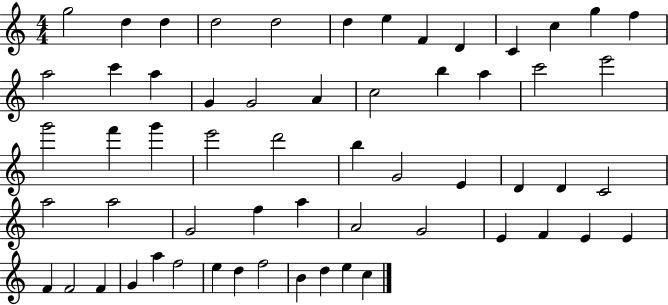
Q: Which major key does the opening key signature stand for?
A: C major